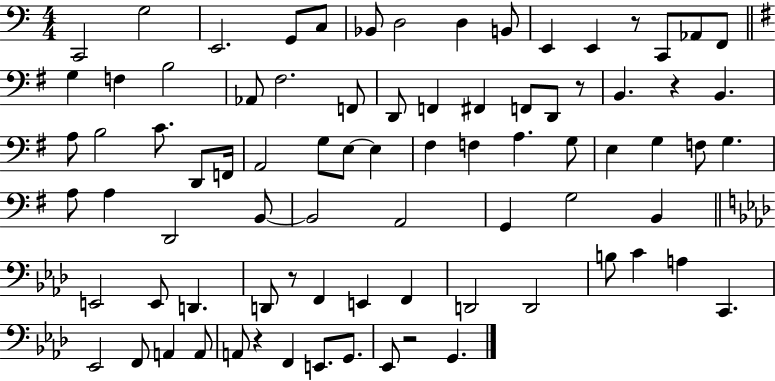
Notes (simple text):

C2/h G3/h E2/h. G2/e C3/e Bb2/e D3/h D3/q B2/e E2/q E2/q R/e C2/e Ab2/e F2/e G3/q F3/q B3/h Ab2/e F#3/h. F2/e D2/e F2/q F#2/q F2/e D2/e R/e B2/q. R/q B2/q. A3/e B3/h C4/e. D2/e F2/s A2/h G3/e E3/e E3/q F#3/q F3/q A3/q. G3/e E3/q G3/q F3/e G3/q. A3/e A3/q D2/h B2/e B2/h A2/h G2/q G3/h B2/q E2/h E2/e D2/q. D2/e R/e F2/q E2/q F2/q D2/h D2/h B3/e C4/q A3/q C2/q. Eb2/h F2/e A2/q A2/e A2/e R/q F2/q E2/e. G2/e. Eb2/e R/h G2/q.